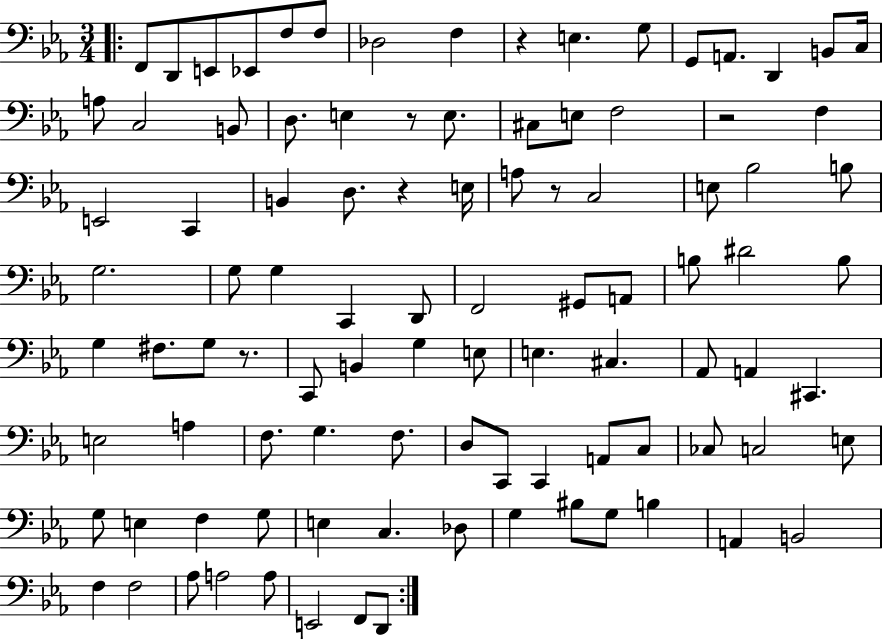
F2/e D2/e E2/e Eb2/e F3/e F3/e Db3/h F3/q R/q E3/q. G3/e G2/e A2/e. D2/q B2/e C3/s A3/e C3/h B2/e D3/e. E3/q R/e E3/e. C#3/e E3/e F3/h R/h F3/q E2/h C2/q B2/q D3/e. R/q E3/s A3/e R/e C3/h E3/e Bb3/h B3/e G3/h. G3/e G3/q C2/q D2/e F2/h G#2/e A2/e B3/e D#4/h B3/e G3/q F#3/e. G3/e R/e. C2/e B2/q G3/q E3/e E3/q. C#3/q. Ab2/e A2/q C#2/q. E3/h A3/q F3/e. G3/q. F3/e. D3/e C2/e C2/q A2/e C3/e Cb3/e C3/h E3/e G3/e E3/q F3/q G3/e E3/q C3/q. Db3/e G3/q B#3/e G3/e B3/q A2/q B2/h F3/q F3/h Ab3/e A3/h A3/e E2/h F2/e D2/e